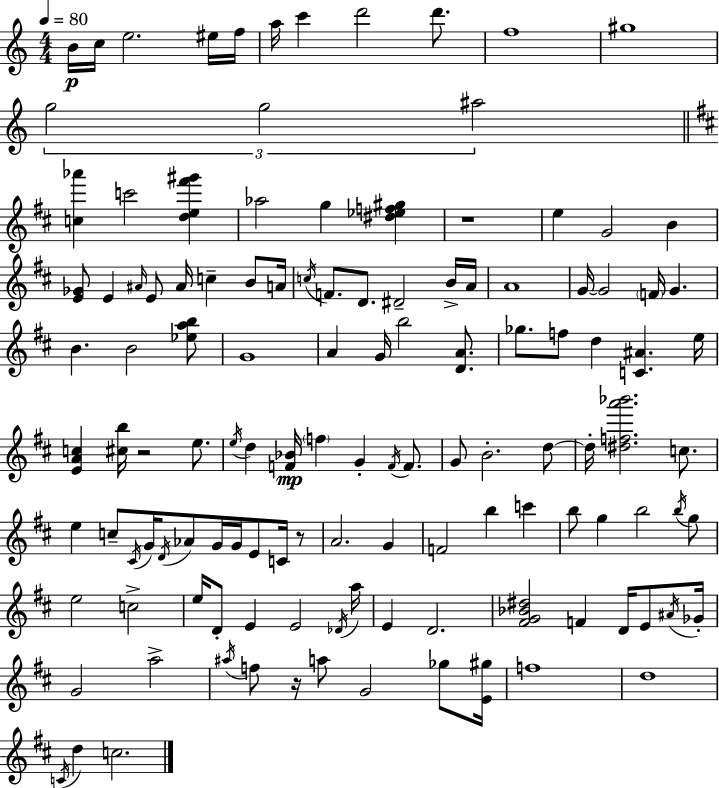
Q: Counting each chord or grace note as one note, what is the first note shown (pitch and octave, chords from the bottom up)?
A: B4